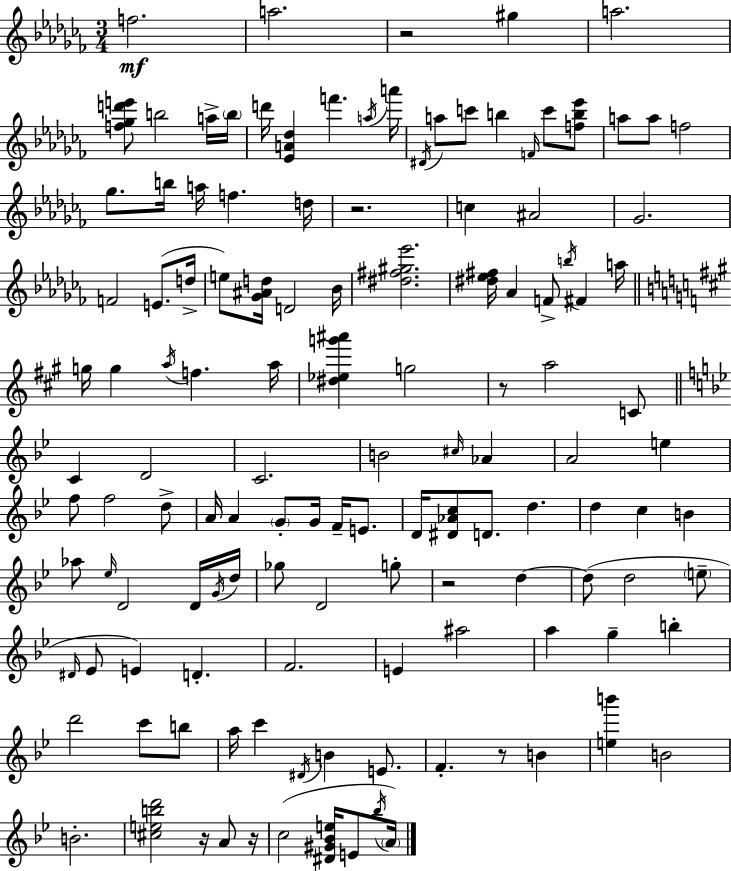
{
  \clef treble
  \numericTimeSignature
  \time 3/4
  \key aes \minor
  f''2.\mf | a''2. | r2 gis''4 | a''2. | \break <f'' ges'' d''' e'''>8 b''2 a''16-> \parenthesize b''16 | d'''16 <ees' a' des''>4 f'''4. \acciaccatura { a''16 } a'''16 | \acciaccatura { dis'16 } a''8 c'''8 b''4 \grace { f'16 } c'''8 <f'' b'' ees'''>8 | a''8 a''8 f''2 | \break ges''8. b''16 a''16 f''4. d''16 | r2. | c''4 ais'2 | ges'2. | \break f'2 e'8.( d''16-> | e''8) <ges' ais' d''>16 d'2 bes'16 | <dis'' fis'' gis'' ees'''>2. | <dis'' ees'' fis''>16 aes'4 f'8-> \acciaccatura { b''16 } fis'4 a''16 | \break \bar "||" \break \key a \major g''16 g''4 \acciaccatura { a''16 } f''4. a''16 | <dis'' ees'' g''' ais'''>4 g''2 | r8 a''2 c'8 | \bar "||" \break \key bes \major c'4 d'2 | c'2. | b'2 \grace { cis''16 } aes'4 | a'2 e''4 | \break f''8 f''2 d''8-> | a'16 a'4 \parenthesize g'8-. g'16 f'16-- e'8. | d'16 <dis' aes' c''>8 d'8. d''4. | d''4 c''4 b'4 | \break aes''8 \grace { ees''16 } d'2 d'16 \acciaccatura { g'16 } d''16 | ges''8 d'2 g''8-. | r2 d''4~ | d''8( d''2 \parenthesize e''8-- | \break \grace { dis'16 } ees'8 e'4) d'4.-. | f'2. | e'4 ais''2 | a''4 g''4-- b''4-. | \break d'''2 c'''8 b''8 | a''16 c'''4 \acciaccatura { dis'16 } b'4 e'8. | f'4.-. r8 b'4 | <e'' b'''>4 b'2 | \break b'2.-. | <cis'' e'' b'' d'''>2 r16 a'8 r16 | c''2( <dis' gis' bes' e''>16 e'8 \acciaccatura { bes''16 } \parenthesize a'16) | \bar "|."
}